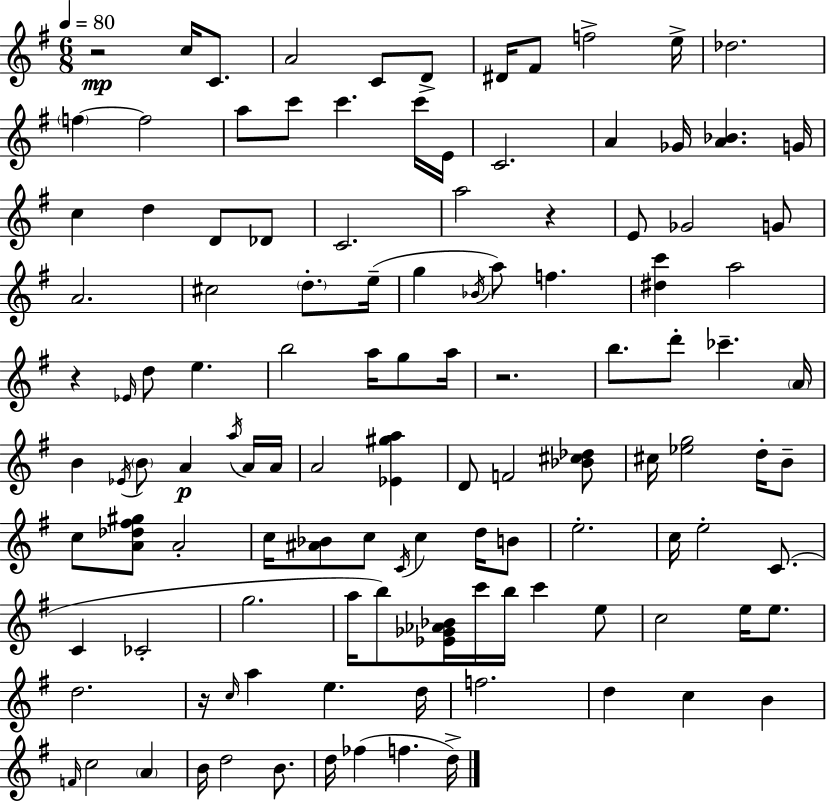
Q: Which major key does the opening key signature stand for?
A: G major